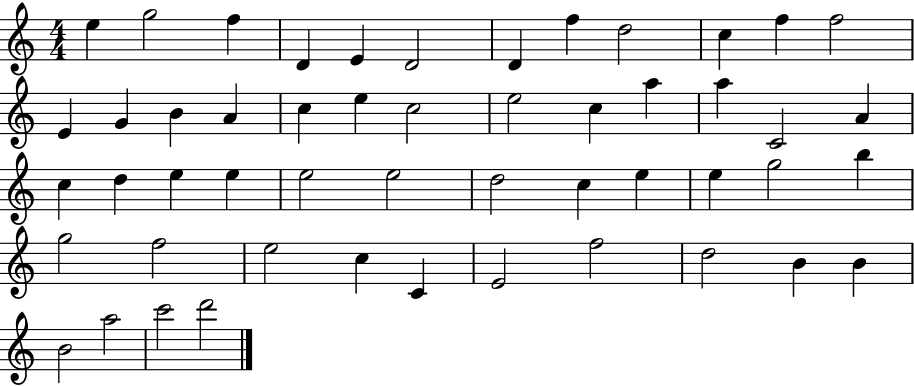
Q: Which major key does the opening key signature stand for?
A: C major